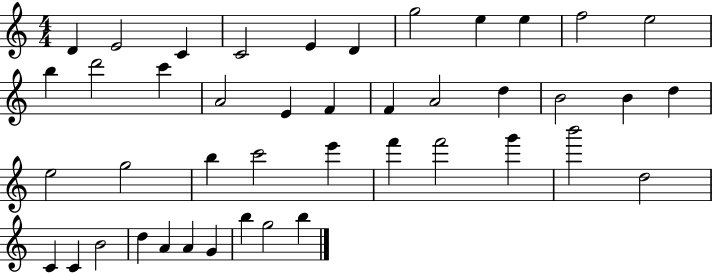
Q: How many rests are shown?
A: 0